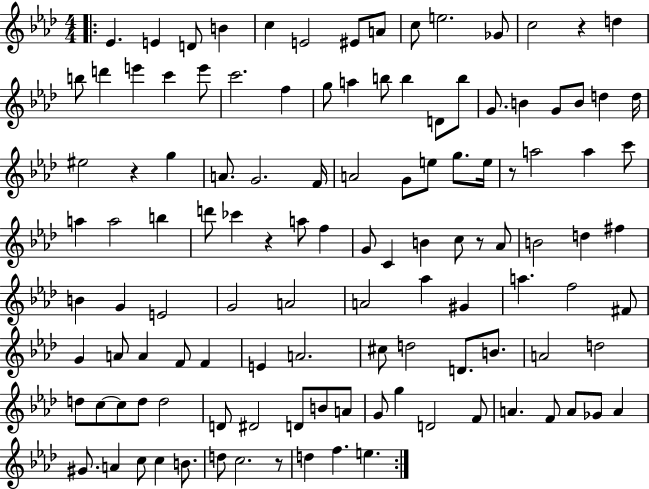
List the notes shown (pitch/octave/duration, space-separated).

Eb4/q. E4/q D4/e B4/q C5/q E4/h E#4/e A4/e C5/e E5/h. Gb4/e C5/h R/q D5/q B5/e D6/q E6/q C6/q E6/e C6/h. F5/q G5/e A5/q B5/e B5/q D4/e B5/e G4/e. B4/q G4/e B4/e D5/q D5/s E#5/h R/q G5/q A4/e. G4/h. F4/s A4/h G4/e E5/e G5/e. E5/s R/e A5/h A5/q C6/e A5/q A5/h B5/q D6/e Cb6/q R/q A5/e F5/q G4/e C4/q B4/q C5/e R/e Ab4/e B4/h D5/q F#5/q B4/q G4/q E4/h G4/h A4/h A4/h Ab5/q G#4/q A5/q. F5/h F#4/e G4/q A4/e A4/q F4/e F4/q E4/q A4/h. C#5/e D5/h D4/e. B4/e. A4/h D5/h D5/e C5/e C5/e D5/e D5/h D4/e D#4/h D4/e B4/e A4/e G4/e G5/q D4/h F4/e A4/q. F4/e A4/e Gb4/e A4/q G#4/e. A4/q C5/e C5/q B4/e. D5/e C5/h. R/e D5/q F5/q. E5/q.